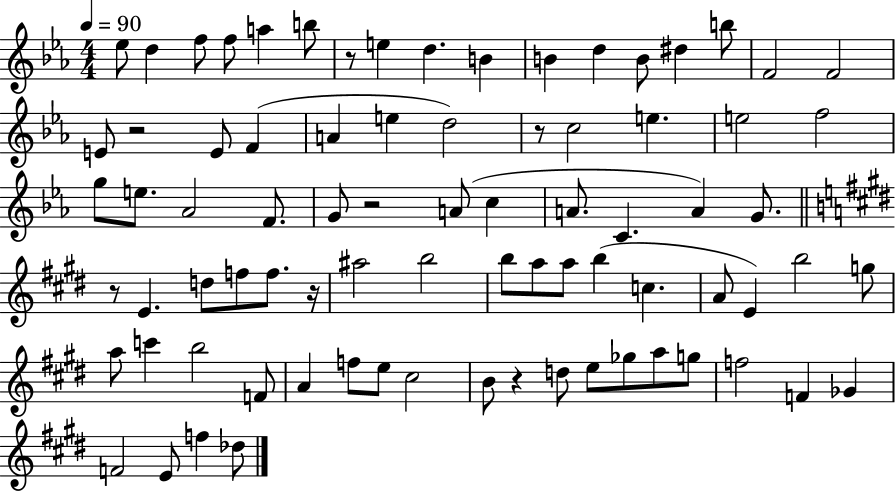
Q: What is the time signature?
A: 4/4